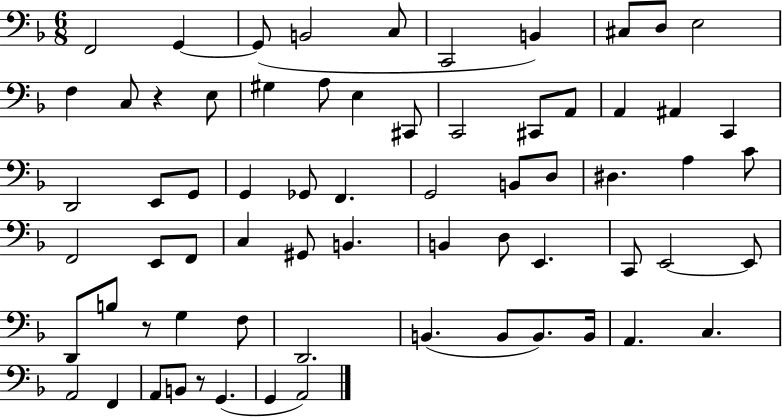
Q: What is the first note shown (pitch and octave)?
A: F2